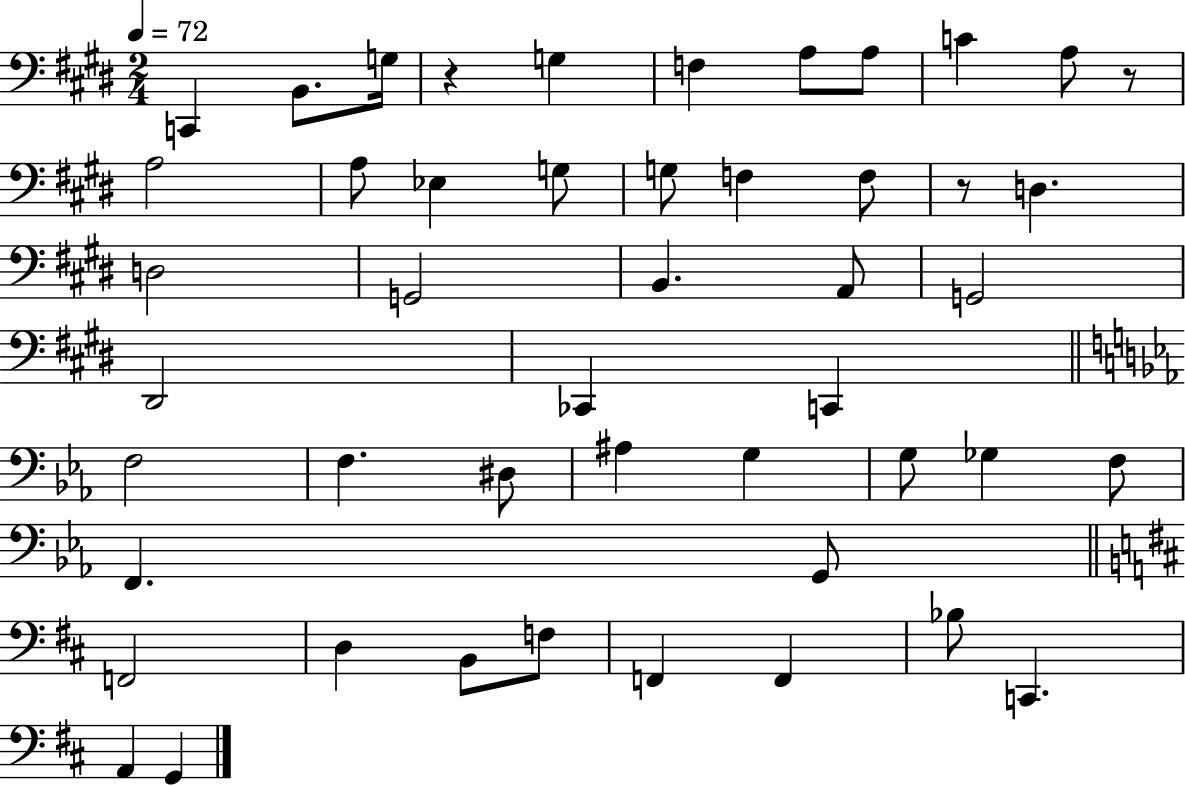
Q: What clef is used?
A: bass